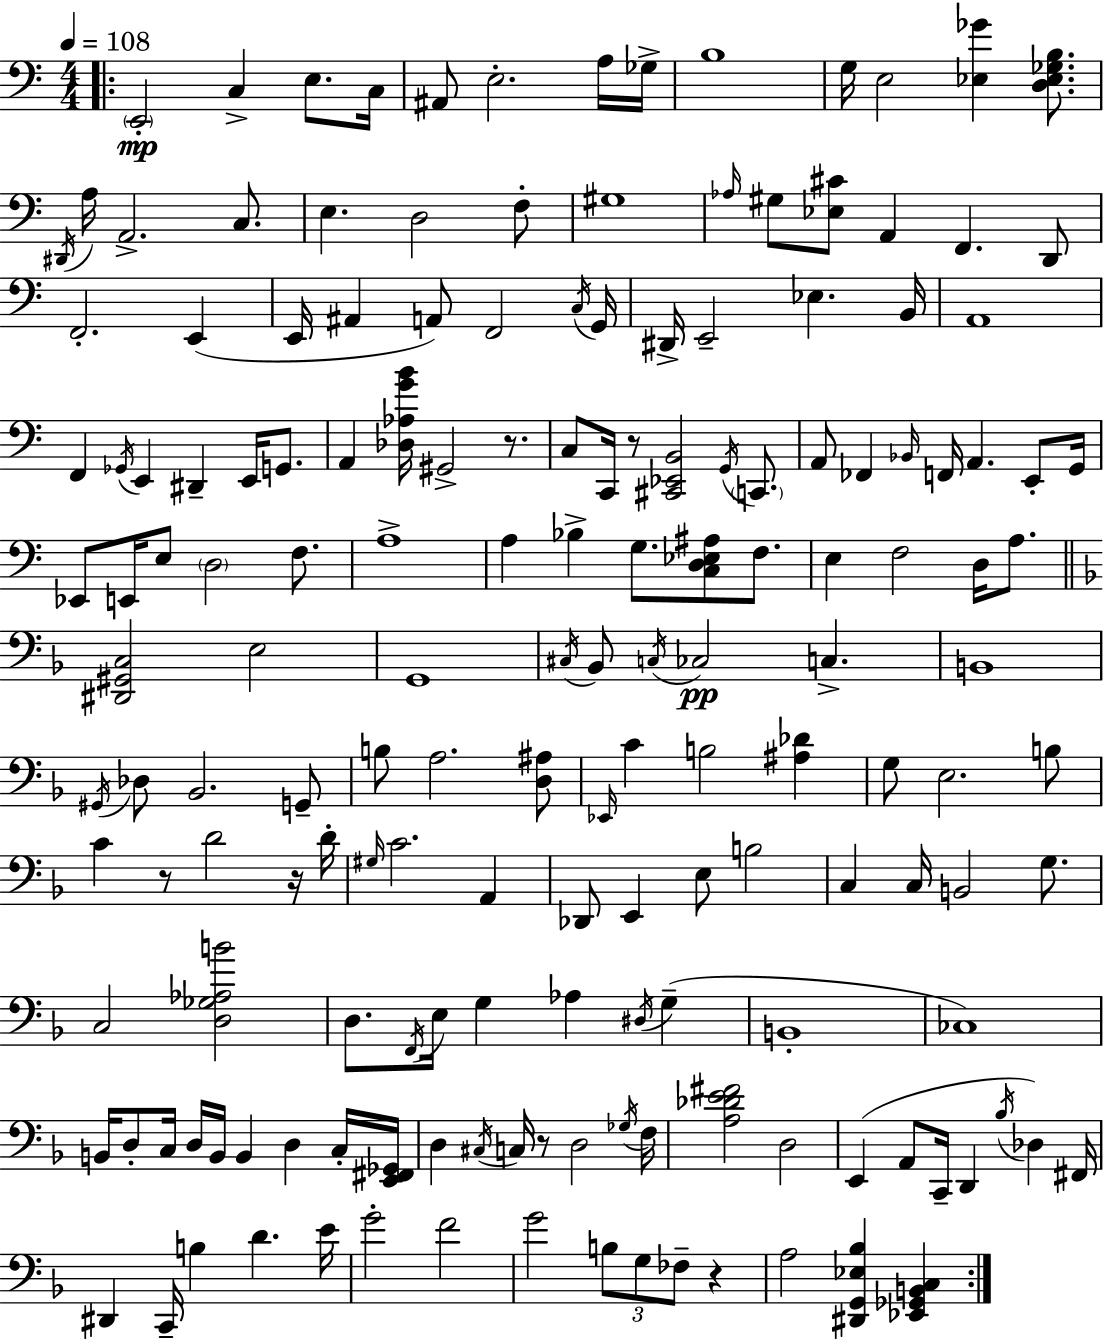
X:1
T:
M:4/4
L:1/8
Q:1/4=108
K:Am clef=bass
|: !mp!.E,,4 !accent!C,2 E,3/2 C,/2 | ^A,, .E,6 =A,/2 !accent!_G,/2 | B,8 | G,/2 E,4 [_E,_G]2 [D,_E,_G,B,]3/2 |
{/^D,,/2} A,/2 !accent!A,,6 C,3/2 | E,3 D,4 .F, | ^G,8 | {_A,/2} ^G, [_E,^C] =A,,2 F,,3 D,, |
.F,,6 (E,,2 | E,,/2 ^A,,2 =A,,) F,,4 {/C,/2} G,,/2 | !accent!^D,,/2 !tenuto!E,,4 _E,3 B,,/2 | A,,8 |
F,,2 {/_G,,/2} E,,2 !tenuto!^D,,2 E,,/2 =G,,3/2 | A,,2 [_D,_A,GB]/2 !accent!^G,,4 z3/2 | C, C,,/2 z [^C,,_E,,B,,]4 {/G,,/2} =C,,3/2 | A,, _F,,2 {_B,,/2} =F,,/2 A,,3 .E,, G,,/2 |
_E,, =E,,/2 =E, D,4 F,3/2 | !accent!A,8 | A,2 !accent!_B,2 G,3/2 [C,D,_E,^A,] F,3/2 | E,2 F,4 D,/2 A,3/2 ||
K:F clef=bass
[^D,,^G,,C,]4 E,4 | G,,8 | {/^C,/2} B,, {/=C,/2} !pp!_C,4 !accent!=C,3 | =B,,8 |
{/^G,,/2} _D, B,,6 !tenuto!=G,, | =B, A,6 [D,^A,] | {_E,,/2} C2 =B,4 [^A,_D]2 | G, E,6 =B, |
C2 z D4 z/2 .D/2 | {^G,/2} C6 A,,2 | _D,, E,,2 E, =B,4 | C,2 C,/2 =B,,4 G,3/2 |
C,4 [D,_G,_A,=B]4 | D,3/2 {/F,,/2} E,/2 G,2 _A,2 {/^D,/2} (!tenuto!G,2 | .=B,,8 | _C,8) |
=B,,/2 .D, C,/2 D,/2 =B,,/2 =B,,2 D,2 .C,/2 [E,,^F,,_G,,]/2 | D,2 {/^C,/2} =C,/2 z D,4 {/_G,/2} F,/2 | [A,_DE^F]4 =D,4 | (E,,2 A,, !tenuto!C,,/2 D,,2 {/B,/2} _D,2) ^F,,/2 |
^D,,2 !tenuto!C,,/2 =B,2 =D3 E/2 | .G4 F4 | G4 (3=B, G, !tenuto!_F, z2 | A,4 [^D,,G,,_E,B,]2 [_E,,_G,,=B,,C,]2 :|